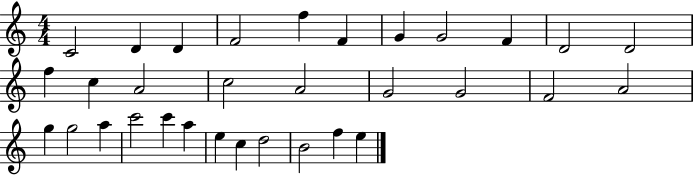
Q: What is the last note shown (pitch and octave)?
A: E5